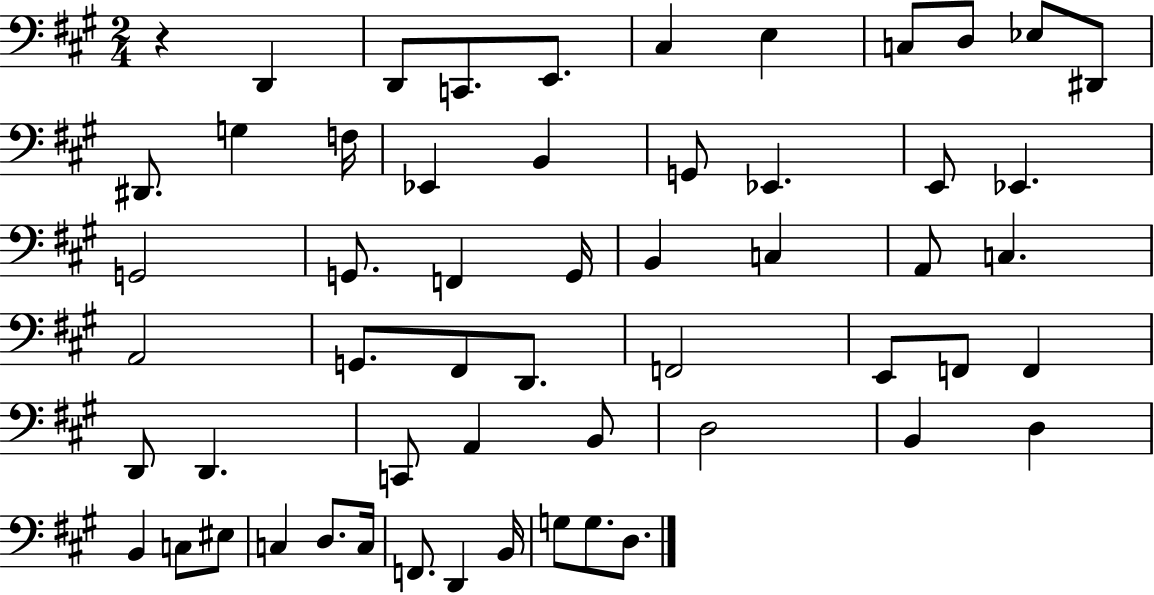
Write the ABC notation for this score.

X:1
T:
M:2/4
L:1/8
K:A clef=bass
z2 D,,2 | D,, =C,,3/2 E,,3/2 | C,2 E,2 | =C, D, _E, ^D,, |
^D,,3/2 =G,2 =F,/2 | _E,,2 B,,2 | =G,, _E,,3 | E,, _E,,3 |
=G,,4 | =G,,3/2 =F,,2 =G,,/2 | B,,2 =C,2 | A,, =C,3 |
A,,4 | =G,,3/2 F,, D,,3/2 | =F,,4 | E,, =F,, =F,,2 |
D,, D,,3 | =C,, A,,2 B,, | D,4 | B,,2 D,2 |
B,,2 =C, ^E, | =C,2 D,3/2 =C,/2 | =F,,3/2 D,,2 B,,/2 | =G, =G,3/2 D,3/2 |]